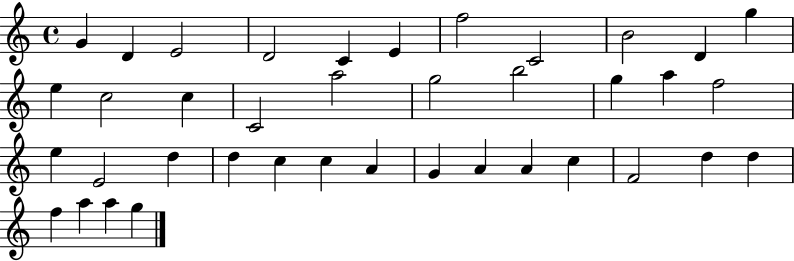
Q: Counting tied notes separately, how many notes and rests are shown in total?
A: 39